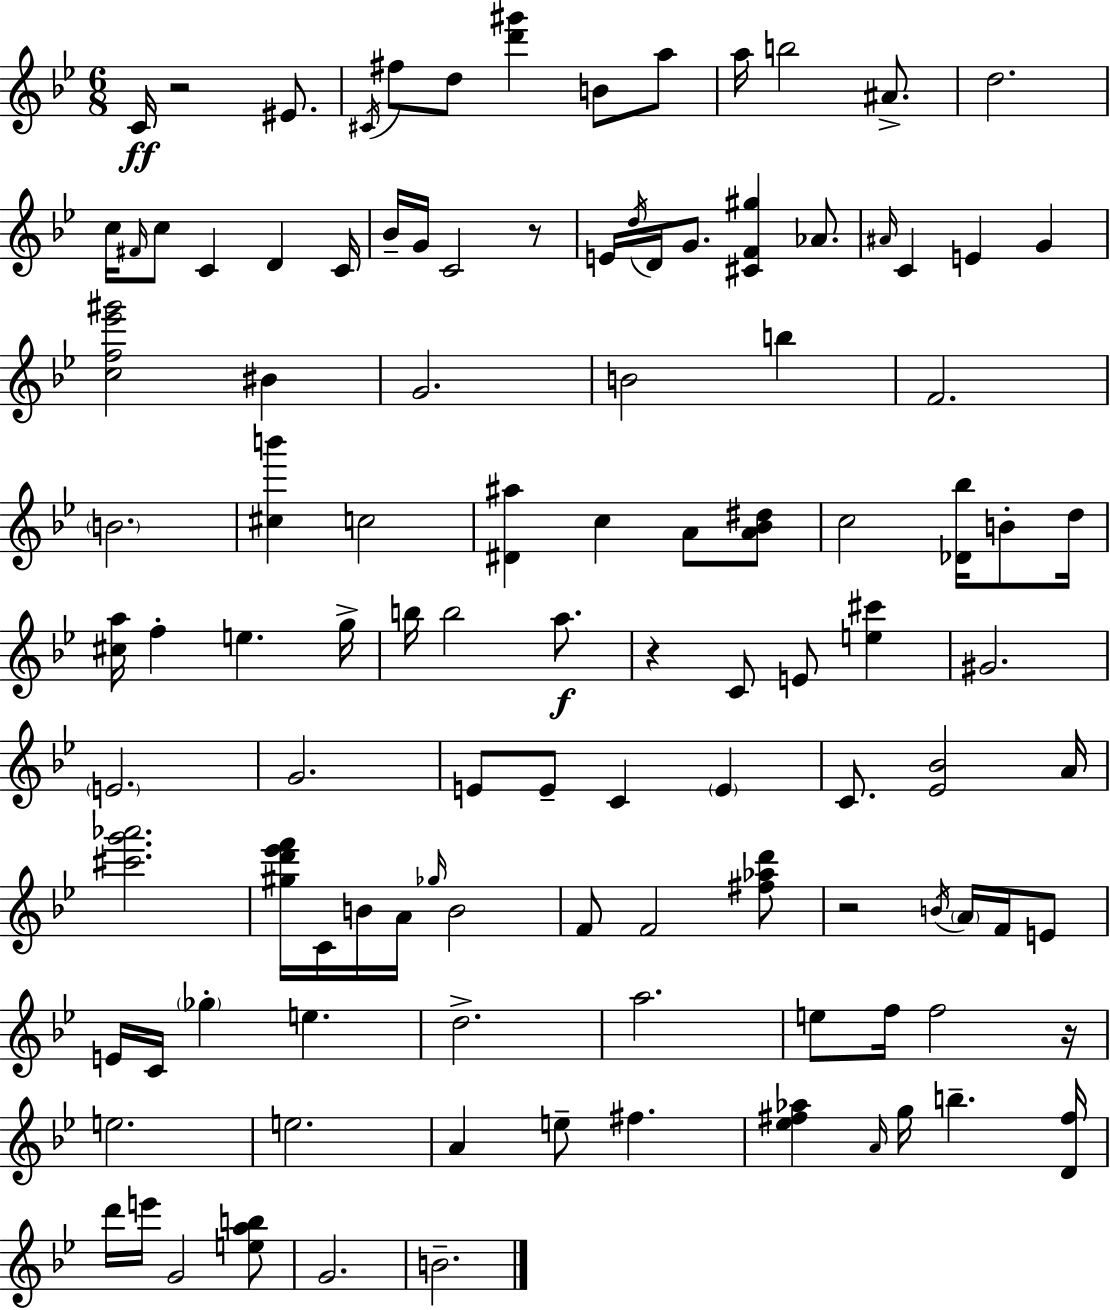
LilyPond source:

{
  \clef treble
  \numericTimeSignature
  \time 6/8
  \key bes \major
  c'16\ff r2 eis'8. | \acciaccatura { cis'16 } fis''8 d''8 <d''' gis'''>4 b'8 a''8 | a''16 b''2 ais'8.-> | d''2. | \break c''16 \grace { fis'16 } c''8 c'4 d'4 c'16 | bes'16-- g'16 c'2 r8 | e'16 \acciaccatura { d''16 } d'16 g'8. <cis' f' gis''>4 aes'8. | \grace { ais'16 } c'4 e'4 g'4 | \break <c'' f'' ees''' gis'''>2 bis'4 | g'2. | b'2 b''4 | f'2. | \break \parenthesize b'2. | <cis'' b'''>4 c''2 | <dis' ais''>4 c''4 a'8 <a' bes' dis''>8 | c''2 <des' bes''>16 b'8-. d''16 | \break <cis'' a''>16 f''4-. e''4. g''16-> | b''16 b''2 a''8.\f | r4 c'8 e'8 <e'' cis'''>4 | gis'2. | \break \parenthesize e'2. | g'2. | e'8 e'8-- c'4 \parenthesize e'4 | c'8. <ees' bes'>2 a'16 | \break <cis''' g''' aes'''>2. | <gis'' d''' ees''' f'''>16 c'16 b'16 a'16 \grace { ges''16 } b'2 | f'8 f'2 <fis'' aes'' d'''>8 | r2 \acciaccatura { b'16 } \parenthesize a'16 f'16 e'8 | \break e'16 c'16 \parenthesize ges''4-. e''4. | d''2.-> | a''2. | e''8 f''16 f''2 r16 | \break e''2. | e''2. | a'4 e''8-- fis''4. | <ees'' fis'' aes''>4 \grace { a'16 } g''16 b''4.-- <d' fis''>16 | \break d'''16 e'''16 g'2 <e'' a'' b''>8 | g'2. | b'2.-- | \bar "|."
}